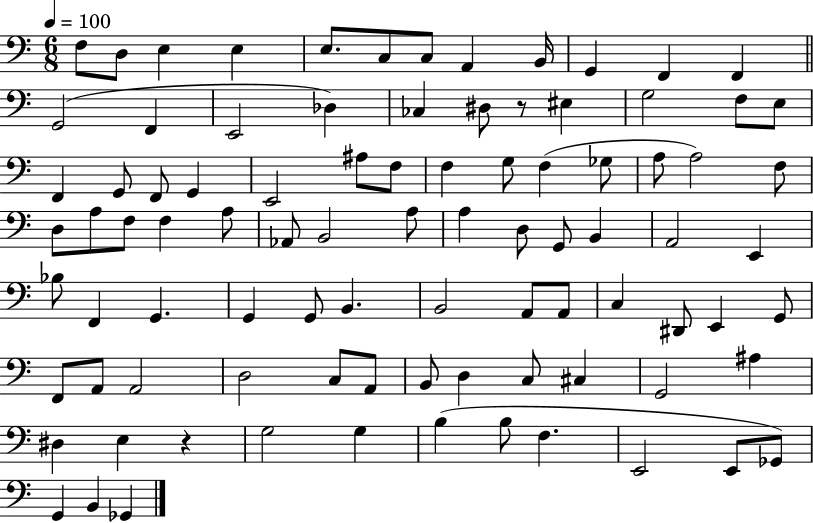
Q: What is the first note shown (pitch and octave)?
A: F3